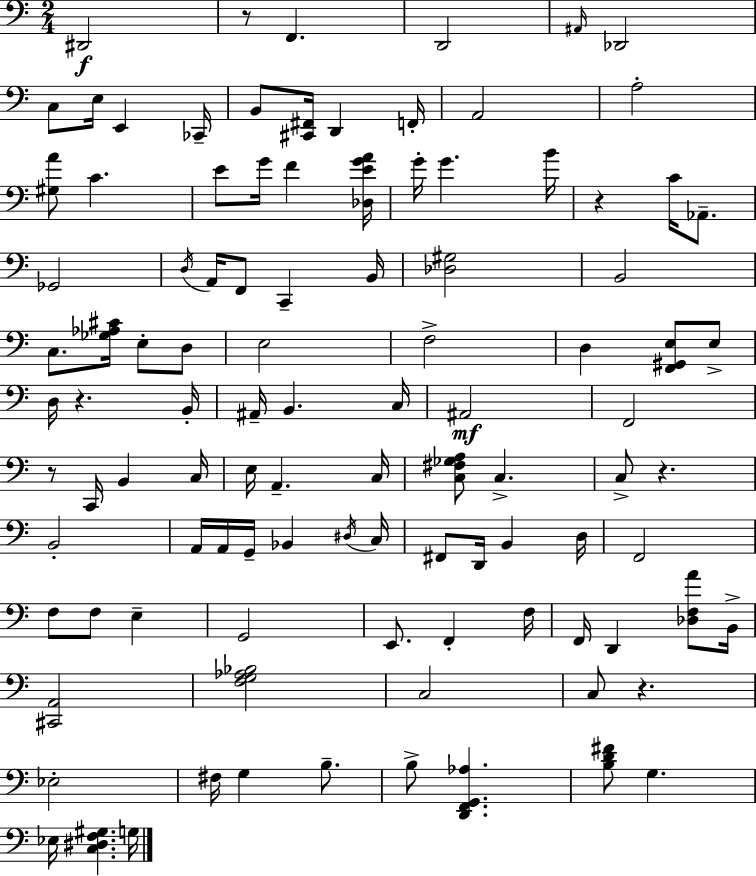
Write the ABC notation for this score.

X:1
T:
M:2/4
L:1/8
K:C clef=bass
!f!^D,,4 | z F,,3 | D,,4 | {^A,,/2} _D,,4 |
C, E,/2 E,,2 !tenuto!_C,,/2 | B,, [^C,,^F,,]/2 D,,2 .=F,,/2 | A,,4 | .A,4 |
[^G,A] C3 | E G/2 F2 [_D,EGA]/2 | .G/2 G3 B/2 | z2 C/2 !tenuto!_A,,3/2 |
_G,,4 | {/D,/2} A,,/2 F,, !tenuto!C,,2 B,,/2 | [_D,^G,]4 | B,,4 |
C,3/2 [_G,_A,^C]/2 .E, D, | E,4 | !accent!F,4 | D,2 [F,,^G,,E,] !accent!E, |
D,/2 z3 .B,,/2 | !tenuto!^A,,/2 B,,3 C,/2 | !mf!^A,,4 | F,,4 |
z C,,/2 B,,2 C,/2 | E,/2 !tenuto!A,,3 C,/2 | [C,^F,_G,A,] !accent!C,3 | !accent!C, z3 |
.B,,4 | A,,/2 A,,/2 !tenuto!G,,/2 _B,,2 {/^D,/2} C,/2 | ^F,, D,,/2 B,,2 D,/2 | F,,4 |
F, F, !tenuto!E,2 | G,,4 | E,,3/2 .F,,2 F,/2 | F,,/2 D,,2 [_D,F,A] !accent!B,,/2 |
[^C,,A,,]4 | [F,G,_A,_B,]4 | C,4 | C, z3 |
._E,4 | ^F,/2 G,2 !tenuto!B,3/2 | !accent!B, [D,,F,,G,,_A,]3 | [B,D^F] G,3 |
_E,/2 [C,^D,F,^G,]3 =G,/2 |]